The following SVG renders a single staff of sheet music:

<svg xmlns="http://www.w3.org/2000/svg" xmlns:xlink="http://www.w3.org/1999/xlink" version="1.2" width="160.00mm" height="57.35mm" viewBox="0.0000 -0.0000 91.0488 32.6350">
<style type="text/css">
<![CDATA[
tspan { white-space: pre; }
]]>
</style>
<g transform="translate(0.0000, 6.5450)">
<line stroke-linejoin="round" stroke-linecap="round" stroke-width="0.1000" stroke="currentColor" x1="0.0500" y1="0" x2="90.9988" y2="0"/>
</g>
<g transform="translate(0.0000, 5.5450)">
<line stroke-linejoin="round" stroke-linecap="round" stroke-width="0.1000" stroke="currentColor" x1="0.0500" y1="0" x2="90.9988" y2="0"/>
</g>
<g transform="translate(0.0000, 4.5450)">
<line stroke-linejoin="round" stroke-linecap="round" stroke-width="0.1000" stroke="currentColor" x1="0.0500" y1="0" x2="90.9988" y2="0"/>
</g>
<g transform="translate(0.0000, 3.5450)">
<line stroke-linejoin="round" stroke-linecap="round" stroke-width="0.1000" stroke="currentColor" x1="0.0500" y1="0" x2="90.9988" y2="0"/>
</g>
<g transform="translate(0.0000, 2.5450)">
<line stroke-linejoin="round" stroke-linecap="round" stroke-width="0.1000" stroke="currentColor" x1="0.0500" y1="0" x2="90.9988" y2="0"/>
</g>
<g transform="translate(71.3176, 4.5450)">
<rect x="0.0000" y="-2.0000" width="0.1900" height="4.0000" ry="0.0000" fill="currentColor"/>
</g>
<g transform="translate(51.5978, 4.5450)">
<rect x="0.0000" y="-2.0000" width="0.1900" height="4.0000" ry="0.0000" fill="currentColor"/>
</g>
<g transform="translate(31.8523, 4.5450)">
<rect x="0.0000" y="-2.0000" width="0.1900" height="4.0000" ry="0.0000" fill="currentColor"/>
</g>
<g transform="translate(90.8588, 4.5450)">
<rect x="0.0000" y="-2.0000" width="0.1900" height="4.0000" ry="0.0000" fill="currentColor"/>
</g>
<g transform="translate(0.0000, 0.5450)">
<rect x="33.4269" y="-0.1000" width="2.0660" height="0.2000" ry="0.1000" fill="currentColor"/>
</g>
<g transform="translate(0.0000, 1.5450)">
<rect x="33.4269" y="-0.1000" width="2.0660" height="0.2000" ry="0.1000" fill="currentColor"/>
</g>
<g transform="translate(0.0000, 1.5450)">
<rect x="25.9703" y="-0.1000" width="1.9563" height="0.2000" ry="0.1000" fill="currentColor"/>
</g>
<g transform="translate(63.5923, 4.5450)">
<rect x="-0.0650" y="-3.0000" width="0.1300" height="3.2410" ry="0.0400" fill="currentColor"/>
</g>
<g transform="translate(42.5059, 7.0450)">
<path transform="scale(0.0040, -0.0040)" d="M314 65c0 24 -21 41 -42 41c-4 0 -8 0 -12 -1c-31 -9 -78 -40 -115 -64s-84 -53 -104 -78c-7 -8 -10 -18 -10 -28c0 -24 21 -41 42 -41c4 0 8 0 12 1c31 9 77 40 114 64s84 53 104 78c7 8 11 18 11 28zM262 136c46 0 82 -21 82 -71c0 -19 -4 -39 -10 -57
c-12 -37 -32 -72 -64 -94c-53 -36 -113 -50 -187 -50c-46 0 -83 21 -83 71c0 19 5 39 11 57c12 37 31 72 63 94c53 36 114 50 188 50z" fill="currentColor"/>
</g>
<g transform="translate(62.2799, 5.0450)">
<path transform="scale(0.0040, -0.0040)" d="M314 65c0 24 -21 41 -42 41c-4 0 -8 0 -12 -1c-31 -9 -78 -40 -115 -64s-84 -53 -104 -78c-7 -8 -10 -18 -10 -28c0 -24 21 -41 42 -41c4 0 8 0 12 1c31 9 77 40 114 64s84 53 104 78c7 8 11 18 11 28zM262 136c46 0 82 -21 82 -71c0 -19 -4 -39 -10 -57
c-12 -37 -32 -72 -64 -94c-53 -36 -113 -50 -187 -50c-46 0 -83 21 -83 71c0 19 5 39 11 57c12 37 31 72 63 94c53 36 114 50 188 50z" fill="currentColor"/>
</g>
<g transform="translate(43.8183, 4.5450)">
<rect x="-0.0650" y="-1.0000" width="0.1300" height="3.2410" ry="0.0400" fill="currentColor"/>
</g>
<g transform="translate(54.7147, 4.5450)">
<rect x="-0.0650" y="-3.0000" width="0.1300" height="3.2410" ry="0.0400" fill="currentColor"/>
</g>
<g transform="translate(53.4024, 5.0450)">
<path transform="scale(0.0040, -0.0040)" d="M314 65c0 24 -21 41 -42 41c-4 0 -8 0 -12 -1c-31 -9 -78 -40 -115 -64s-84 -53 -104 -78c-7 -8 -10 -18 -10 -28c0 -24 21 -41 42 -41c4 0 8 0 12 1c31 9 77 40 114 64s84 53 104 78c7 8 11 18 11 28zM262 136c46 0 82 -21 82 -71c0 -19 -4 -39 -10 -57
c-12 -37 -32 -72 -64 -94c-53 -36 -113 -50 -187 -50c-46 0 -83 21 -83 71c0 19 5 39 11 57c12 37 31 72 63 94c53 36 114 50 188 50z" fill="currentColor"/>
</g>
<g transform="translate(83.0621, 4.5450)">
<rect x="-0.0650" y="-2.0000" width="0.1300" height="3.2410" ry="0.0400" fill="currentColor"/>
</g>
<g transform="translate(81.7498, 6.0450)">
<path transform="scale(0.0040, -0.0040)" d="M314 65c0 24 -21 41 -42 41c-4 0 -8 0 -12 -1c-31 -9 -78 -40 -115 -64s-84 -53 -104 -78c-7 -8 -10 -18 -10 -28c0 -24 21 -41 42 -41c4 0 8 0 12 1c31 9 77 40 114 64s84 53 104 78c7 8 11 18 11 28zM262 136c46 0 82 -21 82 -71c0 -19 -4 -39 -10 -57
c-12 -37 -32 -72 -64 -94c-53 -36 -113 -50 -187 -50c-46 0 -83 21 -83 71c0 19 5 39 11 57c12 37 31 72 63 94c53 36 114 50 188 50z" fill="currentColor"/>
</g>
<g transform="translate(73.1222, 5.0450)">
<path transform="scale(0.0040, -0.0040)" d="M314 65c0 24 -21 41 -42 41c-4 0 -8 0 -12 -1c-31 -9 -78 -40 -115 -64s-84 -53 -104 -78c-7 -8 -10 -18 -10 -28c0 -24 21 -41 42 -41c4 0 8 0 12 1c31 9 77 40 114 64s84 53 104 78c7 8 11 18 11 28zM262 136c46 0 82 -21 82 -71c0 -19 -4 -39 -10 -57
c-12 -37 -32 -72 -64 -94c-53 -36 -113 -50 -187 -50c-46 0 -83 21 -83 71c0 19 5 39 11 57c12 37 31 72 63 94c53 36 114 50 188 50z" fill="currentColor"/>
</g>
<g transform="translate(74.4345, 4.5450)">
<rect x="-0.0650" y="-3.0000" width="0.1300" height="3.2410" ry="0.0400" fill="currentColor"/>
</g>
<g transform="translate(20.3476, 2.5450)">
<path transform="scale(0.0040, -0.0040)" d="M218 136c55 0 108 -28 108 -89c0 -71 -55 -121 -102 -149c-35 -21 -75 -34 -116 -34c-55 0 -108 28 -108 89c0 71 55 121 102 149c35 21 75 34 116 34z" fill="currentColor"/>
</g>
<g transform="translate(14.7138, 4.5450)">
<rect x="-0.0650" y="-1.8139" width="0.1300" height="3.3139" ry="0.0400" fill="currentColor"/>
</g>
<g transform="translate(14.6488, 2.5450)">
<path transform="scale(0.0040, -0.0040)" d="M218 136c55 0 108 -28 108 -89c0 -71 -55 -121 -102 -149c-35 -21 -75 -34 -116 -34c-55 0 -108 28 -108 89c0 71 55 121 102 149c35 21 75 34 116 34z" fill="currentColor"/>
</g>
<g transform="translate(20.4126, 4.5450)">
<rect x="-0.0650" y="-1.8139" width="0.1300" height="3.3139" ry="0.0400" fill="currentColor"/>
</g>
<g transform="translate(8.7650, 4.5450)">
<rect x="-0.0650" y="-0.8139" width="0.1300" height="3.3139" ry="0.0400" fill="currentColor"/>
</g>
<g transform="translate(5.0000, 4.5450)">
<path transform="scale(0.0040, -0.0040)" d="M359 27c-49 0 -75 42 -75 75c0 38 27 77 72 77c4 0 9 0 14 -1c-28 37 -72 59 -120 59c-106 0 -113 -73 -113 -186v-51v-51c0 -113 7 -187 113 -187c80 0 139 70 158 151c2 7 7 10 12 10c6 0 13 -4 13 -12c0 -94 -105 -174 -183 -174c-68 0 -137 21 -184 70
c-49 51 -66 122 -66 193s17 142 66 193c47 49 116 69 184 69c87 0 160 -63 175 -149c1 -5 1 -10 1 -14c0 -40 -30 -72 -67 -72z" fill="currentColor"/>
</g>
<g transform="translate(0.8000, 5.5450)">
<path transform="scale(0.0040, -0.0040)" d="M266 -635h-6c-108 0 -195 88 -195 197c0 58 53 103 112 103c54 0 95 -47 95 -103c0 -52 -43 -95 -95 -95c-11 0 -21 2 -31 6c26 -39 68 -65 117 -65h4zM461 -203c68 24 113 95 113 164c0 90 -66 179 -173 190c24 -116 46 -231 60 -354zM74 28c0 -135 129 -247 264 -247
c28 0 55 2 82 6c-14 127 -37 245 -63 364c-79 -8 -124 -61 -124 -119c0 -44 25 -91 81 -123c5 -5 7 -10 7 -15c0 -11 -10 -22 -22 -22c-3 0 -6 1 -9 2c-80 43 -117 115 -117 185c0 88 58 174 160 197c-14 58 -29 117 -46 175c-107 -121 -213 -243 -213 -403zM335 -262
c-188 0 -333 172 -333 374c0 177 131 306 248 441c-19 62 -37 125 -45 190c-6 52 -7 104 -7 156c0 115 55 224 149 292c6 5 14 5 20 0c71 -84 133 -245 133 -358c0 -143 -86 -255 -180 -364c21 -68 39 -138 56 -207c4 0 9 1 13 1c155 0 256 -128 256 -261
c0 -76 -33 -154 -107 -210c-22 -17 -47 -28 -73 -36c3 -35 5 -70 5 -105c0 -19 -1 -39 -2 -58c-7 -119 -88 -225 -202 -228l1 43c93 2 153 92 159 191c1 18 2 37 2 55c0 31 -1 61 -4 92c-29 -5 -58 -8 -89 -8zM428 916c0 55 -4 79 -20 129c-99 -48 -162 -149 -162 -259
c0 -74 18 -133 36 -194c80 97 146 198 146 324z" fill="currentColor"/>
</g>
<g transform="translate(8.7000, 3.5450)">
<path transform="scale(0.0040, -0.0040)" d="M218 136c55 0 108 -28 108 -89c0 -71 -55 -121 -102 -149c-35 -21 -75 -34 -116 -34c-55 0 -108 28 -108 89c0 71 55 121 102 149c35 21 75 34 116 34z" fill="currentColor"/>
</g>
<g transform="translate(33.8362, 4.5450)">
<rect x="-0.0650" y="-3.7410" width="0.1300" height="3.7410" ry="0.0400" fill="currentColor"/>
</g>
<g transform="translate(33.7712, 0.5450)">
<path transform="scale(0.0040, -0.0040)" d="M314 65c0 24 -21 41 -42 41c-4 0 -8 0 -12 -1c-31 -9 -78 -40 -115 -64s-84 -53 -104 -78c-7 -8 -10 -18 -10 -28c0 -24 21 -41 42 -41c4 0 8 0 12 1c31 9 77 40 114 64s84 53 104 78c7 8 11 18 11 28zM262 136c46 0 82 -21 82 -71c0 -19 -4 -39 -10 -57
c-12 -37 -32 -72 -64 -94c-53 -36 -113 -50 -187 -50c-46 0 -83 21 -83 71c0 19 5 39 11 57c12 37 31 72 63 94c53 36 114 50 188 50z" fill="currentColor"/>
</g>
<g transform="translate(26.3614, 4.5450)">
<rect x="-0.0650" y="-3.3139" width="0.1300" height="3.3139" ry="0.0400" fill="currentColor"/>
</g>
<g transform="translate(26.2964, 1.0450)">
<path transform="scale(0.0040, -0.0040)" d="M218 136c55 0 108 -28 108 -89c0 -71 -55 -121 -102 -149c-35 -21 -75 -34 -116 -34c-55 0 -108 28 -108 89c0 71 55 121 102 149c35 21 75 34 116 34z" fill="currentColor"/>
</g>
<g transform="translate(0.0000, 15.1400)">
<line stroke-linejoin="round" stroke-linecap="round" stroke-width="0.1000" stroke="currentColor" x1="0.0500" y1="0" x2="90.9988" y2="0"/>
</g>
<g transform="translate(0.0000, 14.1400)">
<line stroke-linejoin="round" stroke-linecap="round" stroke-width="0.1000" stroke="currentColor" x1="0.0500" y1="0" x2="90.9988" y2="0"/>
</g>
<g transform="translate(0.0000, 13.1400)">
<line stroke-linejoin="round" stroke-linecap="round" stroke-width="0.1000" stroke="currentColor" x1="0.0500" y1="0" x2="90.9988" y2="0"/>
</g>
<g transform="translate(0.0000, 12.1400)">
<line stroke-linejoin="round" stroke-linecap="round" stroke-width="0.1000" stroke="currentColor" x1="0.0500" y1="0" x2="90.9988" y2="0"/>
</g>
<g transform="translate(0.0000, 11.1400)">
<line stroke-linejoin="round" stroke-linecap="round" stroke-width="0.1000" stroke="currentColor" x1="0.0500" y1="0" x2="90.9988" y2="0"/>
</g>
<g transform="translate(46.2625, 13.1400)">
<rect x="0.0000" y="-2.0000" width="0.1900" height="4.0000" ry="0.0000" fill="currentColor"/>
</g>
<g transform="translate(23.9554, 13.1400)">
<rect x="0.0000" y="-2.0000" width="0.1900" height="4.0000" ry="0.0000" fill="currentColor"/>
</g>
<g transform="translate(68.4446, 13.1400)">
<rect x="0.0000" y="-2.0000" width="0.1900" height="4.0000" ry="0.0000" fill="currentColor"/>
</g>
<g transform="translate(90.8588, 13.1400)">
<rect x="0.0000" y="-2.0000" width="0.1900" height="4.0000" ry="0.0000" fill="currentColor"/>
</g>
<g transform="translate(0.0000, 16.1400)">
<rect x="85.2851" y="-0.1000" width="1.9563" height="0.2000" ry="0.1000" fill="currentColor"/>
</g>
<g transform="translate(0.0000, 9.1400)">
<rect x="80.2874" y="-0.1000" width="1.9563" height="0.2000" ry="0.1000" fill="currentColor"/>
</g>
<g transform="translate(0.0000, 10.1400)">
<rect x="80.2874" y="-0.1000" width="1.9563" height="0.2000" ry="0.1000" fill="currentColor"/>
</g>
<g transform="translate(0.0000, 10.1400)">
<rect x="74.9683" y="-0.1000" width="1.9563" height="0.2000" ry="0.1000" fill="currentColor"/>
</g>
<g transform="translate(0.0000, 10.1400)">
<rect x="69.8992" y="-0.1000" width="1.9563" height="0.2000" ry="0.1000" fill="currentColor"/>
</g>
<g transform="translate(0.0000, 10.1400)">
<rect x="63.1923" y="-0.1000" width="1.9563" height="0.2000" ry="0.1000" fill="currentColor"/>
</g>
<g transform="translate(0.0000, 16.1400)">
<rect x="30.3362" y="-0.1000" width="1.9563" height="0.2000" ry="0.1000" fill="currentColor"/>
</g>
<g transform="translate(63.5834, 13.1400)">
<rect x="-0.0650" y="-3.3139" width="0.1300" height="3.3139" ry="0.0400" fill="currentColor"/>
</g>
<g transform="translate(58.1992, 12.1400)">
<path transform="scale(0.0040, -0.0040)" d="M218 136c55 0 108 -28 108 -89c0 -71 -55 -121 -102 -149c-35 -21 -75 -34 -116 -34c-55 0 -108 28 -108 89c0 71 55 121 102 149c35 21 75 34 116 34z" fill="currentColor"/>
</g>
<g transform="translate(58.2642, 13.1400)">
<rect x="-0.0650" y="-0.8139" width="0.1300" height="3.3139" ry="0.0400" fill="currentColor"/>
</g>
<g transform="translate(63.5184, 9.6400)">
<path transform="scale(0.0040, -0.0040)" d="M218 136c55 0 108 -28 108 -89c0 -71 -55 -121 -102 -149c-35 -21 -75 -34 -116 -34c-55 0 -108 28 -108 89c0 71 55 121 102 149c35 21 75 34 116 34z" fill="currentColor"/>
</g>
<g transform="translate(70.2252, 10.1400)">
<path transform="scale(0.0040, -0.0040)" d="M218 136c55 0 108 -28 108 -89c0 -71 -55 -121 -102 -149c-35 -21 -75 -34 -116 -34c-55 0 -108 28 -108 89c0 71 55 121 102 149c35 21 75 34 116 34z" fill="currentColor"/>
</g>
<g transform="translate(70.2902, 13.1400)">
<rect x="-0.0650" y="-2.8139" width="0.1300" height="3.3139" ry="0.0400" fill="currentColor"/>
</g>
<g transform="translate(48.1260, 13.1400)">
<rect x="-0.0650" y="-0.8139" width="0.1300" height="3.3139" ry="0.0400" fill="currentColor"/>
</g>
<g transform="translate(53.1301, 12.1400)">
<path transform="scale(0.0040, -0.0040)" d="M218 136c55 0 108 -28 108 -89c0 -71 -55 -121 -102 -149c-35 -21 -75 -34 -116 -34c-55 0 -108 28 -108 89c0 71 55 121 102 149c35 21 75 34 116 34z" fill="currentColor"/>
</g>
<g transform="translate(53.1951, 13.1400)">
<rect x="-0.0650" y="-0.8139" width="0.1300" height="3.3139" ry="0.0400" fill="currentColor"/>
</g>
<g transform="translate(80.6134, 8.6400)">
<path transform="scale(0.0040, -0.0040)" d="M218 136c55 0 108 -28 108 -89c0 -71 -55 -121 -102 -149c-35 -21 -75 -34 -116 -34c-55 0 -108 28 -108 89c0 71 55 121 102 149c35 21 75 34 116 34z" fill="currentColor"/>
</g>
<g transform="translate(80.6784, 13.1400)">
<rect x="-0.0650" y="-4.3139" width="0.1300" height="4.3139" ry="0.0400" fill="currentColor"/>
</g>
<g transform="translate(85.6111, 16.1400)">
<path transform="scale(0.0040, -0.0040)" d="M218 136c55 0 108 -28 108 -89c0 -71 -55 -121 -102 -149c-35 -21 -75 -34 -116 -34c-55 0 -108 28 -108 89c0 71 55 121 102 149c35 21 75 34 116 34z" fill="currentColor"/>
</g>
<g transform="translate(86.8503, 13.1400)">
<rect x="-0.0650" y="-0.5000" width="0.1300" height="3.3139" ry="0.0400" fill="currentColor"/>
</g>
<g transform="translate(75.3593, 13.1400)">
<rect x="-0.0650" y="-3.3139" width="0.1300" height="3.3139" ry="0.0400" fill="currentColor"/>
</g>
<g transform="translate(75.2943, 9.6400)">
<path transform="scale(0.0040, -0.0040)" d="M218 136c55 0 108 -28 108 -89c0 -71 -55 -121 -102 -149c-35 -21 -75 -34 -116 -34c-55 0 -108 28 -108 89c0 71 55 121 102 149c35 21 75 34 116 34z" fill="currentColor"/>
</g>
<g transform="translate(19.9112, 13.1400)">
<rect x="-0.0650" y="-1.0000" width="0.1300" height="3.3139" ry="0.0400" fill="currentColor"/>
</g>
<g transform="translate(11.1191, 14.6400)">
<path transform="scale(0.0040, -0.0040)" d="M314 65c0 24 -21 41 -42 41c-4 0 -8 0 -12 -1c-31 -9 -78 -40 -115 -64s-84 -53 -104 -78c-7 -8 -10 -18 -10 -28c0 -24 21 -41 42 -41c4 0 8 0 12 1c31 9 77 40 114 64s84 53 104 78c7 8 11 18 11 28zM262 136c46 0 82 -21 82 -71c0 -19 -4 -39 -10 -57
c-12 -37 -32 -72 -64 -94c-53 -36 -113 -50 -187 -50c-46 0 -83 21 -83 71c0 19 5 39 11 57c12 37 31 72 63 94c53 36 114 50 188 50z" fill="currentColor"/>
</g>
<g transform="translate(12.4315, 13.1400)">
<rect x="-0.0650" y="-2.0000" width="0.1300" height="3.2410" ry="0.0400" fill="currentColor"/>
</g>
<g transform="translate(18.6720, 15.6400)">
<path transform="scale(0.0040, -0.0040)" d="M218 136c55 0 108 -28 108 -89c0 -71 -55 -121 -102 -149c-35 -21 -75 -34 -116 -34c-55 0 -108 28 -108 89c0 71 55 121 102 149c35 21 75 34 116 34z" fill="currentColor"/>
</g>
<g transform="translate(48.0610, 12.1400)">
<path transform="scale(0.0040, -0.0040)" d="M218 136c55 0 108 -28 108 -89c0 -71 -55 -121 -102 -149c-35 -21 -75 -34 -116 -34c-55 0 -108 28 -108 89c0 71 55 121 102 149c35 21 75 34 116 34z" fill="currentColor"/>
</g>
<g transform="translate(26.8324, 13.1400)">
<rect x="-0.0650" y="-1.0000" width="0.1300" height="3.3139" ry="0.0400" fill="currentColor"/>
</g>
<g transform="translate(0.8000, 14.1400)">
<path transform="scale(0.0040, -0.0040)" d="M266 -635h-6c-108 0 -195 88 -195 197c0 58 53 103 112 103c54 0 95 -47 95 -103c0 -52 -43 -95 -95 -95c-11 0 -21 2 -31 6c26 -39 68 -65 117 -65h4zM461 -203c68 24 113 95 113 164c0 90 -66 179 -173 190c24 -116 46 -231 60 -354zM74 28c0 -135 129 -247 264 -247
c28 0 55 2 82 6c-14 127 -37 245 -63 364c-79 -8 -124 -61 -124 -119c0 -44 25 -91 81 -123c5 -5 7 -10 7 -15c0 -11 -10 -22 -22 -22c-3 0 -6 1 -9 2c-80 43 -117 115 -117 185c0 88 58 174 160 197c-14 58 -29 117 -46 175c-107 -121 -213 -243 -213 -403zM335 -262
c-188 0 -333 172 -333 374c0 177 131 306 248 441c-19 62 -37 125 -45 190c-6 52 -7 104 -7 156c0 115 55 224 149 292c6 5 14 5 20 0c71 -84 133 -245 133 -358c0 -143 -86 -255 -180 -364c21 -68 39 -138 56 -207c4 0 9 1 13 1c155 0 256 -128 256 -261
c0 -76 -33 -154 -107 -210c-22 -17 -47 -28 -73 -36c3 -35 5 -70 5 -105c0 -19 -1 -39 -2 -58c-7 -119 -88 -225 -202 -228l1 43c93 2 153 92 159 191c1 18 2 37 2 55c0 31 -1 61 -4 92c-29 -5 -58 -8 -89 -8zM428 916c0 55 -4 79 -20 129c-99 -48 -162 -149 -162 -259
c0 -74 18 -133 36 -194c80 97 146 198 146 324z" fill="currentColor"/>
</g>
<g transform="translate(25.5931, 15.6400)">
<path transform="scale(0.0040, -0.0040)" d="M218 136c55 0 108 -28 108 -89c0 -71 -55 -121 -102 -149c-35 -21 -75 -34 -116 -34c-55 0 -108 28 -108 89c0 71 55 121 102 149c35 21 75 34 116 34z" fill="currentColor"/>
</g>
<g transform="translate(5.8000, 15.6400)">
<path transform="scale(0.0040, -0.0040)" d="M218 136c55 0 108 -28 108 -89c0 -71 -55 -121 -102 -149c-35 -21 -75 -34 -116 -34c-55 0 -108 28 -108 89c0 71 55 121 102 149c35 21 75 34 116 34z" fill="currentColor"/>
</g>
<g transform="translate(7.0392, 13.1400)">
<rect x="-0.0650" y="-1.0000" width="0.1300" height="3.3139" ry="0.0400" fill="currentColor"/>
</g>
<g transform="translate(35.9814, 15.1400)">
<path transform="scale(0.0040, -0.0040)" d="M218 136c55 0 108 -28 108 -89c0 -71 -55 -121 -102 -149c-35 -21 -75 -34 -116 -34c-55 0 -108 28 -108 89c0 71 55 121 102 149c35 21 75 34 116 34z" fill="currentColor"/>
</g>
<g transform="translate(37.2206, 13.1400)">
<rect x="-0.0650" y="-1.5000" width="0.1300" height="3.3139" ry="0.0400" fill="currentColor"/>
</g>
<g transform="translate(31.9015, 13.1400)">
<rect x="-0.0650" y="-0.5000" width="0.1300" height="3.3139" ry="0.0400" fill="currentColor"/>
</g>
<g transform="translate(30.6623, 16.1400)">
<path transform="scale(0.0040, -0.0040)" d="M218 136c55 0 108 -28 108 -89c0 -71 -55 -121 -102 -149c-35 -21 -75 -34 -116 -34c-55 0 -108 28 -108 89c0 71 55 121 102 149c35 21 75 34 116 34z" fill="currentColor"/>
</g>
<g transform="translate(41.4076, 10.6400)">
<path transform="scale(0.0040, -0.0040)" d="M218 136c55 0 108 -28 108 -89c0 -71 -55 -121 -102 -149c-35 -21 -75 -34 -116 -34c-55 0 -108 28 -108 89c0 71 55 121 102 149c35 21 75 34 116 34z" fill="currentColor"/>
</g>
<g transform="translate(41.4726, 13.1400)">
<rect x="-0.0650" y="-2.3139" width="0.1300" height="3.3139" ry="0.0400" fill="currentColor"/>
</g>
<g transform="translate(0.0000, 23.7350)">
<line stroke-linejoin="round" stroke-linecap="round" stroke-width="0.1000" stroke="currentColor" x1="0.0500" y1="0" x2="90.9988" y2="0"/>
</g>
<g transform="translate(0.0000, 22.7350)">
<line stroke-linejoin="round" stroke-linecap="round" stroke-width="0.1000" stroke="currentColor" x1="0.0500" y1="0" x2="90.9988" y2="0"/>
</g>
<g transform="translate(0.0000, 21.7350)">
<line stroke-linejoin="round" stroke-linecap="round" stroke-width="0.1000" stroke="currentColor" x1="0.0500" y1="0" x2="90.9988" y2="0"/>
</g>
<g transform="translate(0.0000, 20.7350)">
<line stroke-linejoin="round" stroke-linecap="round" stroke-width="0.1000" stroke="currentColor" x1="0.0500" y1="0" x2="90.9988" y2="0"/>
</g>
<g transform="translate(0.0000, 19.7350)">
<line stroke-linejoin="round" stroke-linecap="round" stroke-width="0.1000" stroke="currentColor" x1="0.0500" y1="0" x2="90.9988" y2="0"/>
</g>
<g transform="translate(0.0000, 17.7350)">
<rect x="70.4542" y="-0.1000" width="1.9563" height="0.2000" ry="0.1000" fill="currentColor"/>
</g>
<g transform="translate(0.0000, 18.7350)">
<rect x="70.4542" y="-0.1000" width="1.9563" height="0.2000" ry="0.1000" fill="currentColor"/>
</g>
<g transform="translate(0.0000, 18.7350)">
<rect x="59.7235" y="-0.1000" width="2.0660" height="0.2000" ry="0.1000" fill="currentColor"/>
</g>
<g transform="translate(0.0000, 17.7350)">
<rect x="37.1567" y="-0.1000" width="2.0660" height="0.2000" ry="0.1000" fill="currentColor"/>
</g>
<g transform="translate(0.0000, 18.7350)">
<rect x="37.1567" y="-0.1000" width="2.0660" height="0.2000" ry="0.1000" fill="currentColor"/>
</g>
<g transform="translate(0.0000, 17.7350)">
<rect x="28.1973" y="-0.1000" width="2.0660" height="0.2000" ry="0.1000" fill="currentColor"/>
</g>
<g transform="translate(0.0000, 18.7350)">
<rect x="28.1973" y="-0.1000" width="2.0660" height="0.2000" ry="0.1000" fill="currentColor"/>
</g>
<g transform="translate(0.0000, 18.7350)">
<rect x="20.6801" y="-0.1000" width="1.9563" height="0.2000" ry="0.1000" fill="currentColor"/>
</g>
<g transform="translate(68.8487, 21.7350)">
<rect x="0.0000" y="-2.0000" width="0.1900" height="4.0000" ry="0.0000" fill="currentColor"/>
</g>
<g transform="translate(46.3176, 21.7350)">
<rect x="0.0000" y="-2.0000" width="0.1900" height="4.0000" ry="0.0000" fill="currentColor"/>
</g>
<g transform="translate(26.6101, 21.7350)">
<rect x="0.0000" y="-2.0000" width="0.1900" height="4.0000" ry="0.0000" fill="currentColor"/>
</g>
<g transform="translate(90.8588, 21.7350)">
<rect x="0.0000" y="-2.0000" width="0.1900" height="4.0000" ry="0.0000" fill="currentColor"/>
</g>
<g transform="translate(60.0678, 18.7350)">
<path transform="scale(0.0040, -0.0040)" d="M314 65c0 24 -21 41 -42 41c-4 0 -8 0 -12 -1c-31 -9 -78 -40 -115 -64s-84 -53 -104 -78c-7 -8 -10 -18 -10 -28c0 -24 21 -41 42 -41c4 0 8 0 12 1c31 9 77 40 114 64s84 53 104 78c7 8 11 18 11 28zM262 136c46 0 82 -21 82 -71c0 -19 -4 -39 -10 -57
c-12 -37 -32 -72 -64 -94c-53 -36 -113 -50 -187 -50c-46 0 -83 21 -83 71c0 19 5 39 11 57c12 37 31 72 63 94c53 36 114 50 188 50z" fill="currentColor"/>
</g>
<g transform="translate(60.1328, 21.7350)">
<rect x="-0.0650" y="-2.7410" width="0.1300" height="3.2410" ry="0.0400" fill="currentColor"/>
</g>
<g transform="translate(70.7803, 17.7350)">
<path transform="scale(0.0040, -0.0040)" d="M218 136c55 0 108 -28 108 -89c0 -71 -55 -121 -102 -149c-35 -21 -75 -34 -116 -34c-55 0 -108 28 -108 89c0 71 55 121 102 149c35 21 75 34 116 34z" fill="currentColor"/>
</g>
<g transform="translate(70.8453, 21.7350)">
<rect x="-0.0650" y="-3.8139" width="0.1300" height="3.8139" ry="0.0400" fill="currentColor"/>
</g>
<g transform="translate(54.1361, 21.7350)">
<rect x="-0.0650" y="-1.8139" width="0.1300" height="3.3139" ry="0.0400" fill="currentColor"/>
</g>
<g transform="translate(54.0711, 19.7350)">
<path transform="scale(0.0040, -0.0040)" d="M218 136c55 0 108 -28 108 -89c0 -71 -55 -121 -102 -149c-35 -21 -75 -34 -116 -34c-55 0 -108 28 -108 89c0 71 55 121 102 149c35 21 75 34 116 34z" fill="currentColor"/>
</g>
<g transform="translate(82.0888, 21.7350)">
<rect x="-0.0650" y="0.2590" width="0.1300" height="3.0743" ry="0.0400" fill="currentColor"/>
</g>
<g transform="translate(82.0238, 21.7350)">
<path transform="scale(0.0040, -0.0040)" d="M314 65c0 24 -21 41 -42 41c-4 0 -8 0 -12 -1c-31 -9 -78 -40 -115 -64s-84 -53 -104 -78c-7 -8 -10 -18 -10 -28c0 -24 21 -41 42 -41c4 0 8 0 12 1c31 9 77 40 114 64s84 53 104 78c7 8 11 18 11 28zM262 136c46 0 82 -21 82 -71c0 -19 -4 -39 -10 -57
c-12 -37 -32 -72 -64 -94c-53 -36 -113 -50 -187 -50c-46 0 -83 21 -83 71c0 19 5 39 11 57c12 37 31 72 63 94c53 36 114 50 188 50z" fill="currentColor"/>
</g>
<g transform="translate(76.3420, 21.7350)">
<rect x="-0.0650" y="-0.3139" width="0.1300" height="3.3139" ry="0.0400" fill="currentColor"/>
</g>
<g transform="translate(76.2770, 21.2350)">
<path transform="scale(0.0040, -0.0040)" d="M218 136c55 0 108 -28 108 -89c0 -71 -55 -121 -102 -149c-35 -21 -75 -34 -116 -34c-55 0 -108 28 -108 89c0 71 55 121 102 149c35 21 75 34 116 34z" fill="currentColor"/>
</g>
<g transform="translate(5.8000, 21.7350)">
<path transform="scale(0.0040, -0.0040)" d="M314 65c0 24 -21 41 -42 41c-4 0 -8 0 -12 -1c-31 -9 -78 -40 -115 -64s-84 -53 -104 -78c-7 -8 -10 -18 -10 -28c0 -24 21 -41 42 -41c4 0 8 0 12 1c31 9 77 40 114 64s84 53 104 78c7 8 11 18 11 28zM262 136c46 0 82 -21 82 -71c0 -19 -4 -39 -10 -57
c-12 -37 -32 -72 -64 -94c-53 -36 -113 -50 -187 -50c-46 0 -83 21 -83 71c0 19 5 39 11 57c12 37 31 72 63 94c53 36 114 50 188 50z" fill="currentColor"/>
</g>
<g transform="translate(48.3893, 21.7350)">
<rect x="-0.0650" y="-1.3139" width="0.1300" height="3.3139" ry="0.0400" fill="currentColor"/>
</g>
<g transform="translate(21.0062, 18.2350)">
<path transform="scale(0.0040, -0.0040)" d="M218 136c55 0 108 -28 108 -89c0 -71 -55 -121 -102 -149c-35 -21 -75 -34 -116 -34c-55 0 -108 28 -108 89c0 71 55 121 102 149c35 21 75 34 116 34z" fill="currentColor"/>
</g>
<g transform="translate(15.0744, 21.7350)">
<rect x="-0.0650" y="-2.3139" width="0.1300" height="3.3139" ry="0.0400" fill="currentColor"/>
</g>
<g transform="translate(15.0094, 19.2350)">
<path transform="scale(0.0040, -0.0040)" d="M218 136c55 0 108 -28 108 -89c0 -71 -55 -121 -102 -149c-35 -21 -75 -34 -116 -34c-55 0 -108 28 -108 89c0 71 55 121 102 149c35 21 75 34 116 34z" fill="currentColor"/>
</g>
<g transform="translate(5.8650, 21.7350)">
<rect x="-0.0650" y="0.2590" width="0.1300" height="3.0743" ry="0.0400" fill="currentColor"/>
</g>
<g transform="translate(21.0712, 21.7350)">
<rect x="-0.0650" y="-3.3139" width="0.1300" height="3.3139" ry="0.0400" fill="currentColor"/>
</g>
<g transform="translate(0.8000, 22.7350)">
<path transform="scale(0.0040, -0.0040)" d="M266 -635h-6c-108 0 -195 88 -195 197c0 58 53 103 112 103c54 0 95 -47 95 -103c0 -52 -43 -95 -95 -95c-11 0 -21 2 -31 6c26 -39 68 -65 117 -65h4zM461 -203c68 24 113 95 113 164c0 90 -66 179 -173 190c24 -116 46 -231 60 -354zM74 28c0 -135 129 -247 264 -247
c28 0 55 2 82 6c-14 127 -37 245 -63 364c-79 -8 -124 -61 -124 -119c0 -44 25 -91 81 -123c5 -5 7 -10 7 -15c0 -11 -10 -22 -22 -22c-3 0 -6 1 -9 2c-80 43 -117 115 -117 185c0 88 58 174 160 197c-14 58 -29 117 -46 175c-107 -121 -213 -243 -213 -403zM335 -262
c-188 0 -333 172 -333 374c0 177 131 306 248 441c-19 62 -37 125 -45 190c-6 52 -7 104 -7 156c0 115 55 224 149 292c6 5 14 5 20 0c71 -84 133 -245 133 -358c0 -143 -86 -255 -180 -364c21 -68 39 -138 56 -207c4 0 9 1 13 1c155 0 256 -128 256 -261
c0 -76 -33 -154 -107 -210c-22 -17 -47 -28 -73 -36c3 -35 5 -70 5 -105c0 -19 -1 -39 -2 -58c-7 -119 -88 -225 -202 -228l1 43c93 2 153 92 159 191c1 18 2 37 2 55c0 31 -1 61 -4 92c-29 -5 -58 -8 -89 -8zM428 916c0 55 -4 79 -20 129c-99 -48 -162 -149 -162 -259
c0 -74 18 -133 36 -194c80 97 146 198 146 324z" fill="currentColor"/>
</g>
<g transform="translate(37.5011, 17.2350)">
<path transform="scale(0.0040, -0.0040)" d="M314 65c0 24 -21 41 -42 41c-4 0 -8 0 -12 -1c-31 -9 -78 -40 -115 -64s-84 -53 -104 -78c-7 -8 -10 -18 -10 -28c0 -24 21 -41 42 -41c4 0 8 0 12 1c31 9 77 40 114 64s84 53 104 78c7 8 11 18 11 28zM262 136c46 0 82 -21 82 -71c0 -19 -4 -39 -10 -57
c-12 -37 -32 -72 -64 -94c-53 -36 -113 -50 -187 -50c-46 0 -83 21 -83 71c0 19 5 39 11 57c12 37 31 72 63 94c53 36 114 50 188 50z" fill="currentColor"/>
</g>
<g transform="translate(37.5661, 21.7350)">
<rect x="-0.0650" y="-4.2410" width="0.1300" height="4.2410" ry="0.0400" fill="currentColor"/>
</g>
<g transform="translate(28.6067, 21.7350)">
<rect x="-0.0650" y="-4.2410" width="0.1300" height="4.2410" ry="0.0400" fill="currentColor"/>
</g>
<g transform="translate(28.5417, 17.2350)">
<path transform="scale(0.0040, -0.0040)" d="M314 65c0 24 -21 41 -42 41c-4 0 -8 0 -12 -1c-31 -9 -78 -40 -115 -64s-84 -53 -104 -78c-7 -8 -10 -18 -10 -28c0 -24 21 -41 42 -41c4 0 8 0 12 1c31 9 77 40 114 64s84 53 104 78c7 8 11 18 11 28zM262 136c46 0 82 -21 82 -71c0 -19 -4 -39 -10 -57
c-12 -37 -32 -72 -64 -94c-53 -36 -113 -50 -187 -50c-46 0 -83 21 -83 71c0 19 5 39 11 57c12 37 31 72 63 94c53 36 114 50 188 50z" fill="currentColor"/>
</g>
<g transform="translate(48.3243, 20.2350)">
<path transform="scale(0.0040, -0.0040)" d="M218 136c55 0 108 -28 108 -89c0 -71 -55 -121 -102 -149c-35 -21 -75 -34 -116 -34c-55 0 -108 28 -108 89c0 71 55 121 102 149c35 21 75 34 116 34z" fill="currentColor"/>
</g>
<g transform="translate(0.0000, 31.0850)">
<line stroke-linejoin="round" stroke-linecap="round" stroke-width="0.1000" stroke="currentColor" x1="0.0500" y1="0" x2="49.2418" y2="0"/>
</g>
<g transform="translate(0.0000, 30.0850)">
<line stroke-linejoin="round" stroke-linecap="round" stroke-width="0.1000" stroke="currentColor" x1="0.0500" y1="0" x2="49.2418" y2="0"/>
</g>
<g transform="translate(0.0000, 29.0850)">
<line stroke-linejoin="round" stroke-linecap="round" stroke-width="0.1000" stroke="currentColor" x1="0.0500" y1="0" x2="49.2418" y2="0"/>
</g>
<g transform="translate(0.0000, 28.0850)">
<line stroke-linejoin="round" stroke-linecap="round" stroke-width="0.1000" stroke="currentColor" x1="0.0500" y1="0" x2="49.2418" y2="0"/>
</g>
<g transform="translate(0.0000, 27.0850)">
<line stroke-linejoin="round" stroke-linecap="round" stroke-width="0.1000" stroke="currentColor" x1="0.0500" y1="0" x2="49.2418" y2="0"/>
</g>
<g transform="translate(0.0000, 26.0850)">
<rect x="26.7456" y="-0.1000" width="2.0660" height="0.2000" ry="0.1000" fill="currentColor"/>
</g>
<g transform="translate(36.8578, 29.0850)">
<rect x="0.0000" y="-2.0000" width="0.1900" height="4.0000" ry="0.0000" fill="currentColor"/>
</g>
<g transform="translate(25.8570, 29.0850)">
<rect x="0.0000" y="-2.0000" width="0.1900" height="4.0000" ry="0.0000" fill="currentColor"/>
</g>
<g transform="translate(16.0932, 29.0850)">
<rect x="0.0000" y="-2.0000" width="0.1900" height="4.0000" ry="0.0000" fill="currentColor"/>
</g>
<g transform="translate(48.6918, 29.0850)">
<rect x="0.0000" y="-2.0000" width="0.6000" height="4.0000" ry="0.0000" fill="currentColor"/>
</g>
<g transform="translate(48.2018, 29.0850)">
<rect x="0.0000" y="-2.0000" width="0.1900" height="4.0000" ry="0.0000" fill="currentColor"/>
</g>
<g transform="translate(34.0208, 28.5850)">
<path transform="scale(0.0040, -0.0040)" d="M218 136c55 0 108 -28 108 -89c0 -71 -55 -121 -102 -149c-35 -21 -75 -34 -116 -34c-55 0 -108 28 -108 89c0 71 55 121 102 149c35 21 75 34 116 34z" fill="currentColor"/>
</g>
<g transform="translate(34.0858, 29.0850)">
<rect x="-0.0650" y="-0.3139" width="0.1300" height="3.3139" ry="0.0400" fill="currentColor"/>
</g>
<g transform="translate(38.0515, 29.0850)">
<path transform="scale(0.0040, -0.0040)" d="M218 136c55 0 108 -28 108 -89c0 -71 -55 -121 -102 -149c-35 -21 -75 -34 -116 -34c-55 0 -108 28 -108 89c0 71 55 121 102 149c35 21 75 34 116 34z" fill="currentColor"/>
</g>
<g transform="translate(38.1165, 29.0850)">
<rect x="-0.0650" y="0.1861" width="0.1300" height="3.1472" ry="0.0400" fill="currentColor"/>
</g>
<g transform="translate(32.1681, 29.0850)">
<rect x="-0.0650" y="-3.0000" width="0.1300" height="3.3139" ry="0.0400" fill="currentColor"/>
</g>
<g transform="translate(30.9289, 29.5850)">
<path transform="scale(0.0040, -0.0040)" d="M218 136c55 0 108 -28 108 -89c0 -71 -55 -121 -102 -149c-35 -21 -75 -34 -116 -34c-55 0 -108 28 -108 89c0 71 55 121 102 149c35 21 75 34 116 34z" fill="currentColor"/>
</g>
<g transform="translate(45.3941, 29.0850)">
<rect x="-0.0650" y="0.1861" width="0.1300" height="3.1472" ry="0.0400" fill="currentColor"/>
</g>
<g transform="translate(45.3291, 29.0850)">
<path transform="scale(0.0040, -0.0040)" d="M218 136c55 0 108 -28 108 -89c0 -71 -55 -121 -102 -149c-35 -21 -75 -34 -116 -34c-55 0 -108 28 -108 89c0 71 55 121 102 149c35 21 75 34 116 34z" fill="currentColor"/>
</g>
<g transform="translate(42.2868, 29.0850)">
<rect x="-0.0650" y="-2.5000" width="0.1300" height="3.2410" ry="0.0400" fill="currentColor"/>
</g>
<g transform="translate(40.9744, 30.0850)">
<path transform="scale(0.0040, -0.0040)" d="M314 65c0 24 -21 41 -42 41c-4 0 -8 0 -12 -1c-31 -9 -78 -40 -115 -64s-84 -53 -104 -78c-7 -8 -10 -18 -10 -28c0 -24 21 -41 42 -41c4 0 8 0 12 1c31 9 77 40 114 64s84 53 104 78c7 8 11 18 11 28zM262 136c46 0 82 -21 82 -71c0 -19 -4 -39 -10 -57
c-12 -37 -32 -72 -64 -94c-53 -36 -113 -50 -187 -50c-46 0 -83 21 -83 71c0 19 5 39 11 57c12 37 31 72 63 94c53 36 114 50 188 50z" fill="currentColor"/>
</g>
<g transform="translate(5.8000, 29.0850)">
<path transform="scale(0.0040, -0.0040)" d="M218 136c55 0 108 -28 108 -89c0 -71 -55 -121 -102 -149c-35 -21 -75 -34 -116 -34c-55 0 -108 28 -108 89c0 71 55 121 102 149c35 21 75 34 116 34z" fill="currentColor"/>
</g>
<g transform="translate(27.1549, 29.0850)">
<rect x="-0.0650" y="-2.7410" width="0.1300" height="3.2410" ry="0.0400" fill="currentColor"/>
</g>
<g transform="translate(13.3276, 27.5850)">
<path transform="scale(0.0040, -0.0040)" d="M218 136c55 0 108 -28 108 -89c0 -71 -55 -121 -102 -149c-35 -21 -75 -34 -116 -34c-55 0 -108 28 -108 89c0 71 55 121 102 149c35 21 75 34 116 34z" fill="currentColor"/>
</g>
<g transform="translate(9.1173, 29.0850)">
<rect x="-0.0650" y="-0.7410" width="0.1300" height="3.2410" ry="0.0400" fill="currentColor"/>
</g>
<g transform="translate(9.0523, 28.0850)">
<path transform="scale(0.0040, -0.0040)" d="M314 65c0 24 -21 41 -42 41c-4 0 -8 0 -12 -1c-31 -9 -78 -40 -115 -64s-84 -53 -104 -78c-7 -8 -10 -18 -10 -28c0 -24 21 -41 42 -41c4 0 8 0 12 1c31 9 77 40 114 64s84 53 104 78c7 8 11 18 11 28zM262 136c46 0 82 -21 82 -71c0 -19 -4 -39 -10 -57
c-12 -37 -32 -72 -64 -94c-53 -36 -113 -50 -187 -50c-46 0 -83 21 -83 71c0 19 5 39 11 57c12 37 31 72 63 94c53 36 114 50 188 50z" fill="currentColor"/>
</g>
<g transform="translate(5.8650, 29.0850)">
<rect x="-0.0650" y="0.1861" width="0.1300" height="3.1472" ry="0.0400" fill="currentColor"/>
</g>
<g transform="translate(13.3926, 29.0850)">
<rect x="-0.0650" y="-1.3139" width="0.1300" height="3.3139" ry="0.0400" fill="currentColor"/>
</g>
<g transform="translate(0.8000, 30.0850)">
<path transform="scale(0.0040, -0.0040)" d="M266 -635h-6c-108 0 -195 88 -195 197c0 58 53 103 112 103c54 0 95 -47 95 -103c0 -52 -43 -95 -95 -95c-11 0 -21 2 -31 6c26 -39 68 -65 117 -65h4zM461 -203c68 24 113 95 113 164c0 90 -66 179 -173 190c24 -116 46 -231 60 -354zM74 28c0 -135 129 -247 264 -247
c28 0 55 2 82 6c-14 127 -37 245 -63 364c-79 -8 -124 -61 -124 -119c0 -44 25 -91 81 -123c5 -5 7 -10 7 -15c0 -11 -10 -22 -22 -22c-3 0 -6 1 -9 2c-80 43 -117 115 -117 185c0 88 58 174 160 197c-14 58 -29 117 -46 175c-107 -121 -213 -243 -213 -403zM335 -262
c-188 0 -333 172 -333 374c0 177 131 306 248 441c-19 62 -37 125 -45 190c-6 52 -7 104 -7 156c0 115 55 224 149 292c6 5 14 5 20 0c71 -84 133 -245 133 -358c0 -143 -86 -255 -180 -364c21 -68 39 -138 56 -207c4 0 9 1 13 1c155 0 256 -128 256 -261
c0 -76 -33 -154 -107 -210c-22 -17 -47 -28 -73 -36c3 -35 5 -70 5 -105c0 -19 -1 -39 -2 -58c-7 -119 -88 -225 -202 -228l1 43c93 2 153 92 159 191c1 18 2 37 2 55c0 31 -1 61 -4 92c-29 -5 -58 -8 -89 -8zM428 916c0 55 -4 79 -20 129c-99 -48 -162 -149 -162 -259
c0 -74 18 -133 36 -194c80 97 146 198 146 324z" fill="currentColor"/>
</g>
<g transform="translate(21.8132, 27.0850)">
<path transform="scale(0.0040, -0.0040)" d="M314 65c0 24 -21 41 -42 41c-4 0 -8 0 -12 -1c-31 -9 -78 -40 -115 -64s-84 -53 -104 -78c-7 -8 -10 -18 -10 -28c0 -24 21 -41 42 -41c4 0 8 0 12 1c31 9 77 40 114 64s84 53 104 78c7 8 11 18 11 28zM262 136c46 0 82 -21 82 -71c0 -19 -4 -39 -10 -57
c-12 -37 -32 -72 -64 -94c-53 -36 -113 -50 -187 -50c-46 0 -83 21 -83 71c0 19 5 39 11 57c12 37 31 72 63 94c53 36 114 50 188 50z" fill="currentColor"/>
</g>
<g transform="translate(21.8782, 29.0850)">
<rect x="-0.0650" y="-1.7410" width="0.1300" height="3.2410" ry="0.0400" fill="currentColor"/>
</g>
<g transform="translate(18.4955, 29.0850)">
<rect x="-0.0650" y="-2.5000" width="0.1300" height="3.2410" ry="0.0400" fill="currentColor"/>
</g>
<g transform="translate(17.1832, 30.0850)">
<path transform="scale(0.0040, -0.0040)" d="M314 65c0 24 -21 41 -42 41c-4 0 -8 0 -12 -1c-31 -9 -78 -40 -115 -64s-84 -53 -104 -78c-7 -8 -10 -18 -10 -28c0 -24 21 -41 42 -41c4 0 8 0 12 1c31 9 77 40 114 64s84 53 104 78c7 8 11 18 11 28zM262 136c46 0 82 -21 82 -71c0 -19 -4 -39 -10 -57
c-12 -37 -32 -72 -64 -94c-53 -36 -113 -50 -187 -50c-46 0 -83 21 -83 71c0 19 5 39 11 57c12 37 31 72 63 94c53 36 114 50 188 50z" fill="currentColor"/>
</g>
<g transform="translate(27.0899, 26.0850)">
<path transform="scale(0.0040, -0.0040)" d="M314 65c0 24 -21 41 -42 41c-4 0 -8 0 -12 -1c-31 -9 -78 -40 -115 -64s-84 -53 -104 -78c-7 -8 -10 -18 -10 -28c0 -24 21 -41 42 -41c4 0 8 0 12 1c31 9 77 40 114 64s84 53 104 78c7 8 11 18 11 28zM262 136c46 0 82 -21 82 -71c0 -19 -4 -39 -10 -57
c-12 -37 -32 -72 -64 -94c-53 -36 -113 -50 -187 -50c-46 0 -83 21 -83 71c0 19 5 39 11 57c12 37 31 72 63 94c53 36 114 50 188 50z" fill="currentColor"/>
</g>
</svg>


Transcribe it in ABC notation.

X:1
T:
M:C
L:1/8
K:C
d2 f2 f2 b2 | c'4 D4 | A4 A4 | A4 F4 |
D2 F4 D2 | D2 C2 E2 g2 | d2 d2 d2 b2 | a2 b2 d'2 C2 |
B4 g2 b2 | d'4 d'4 | e2 f2 a4 | c'2 c2 B4 |
B2 d4 e2 | G4 f4 | a4 A2 c2 | B2 G4 B2 |]